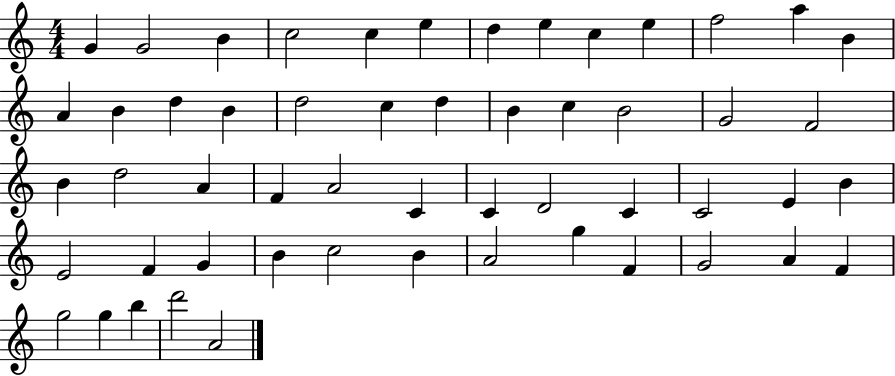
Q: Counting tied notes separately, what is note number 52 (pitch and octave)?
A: B5